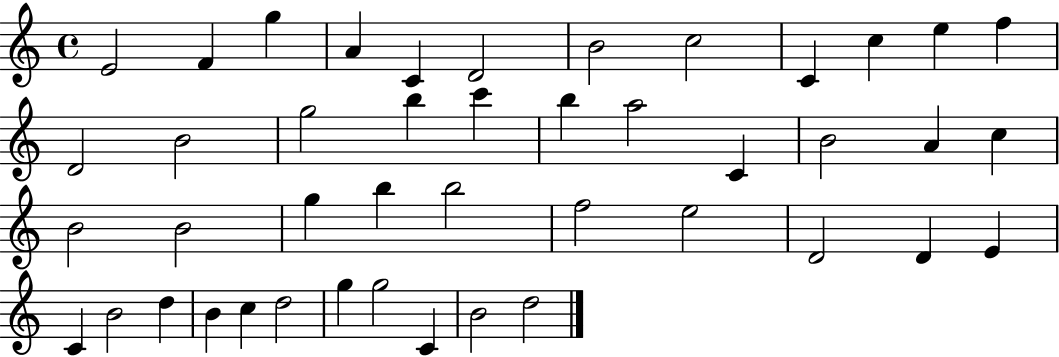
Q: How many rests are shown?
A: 0